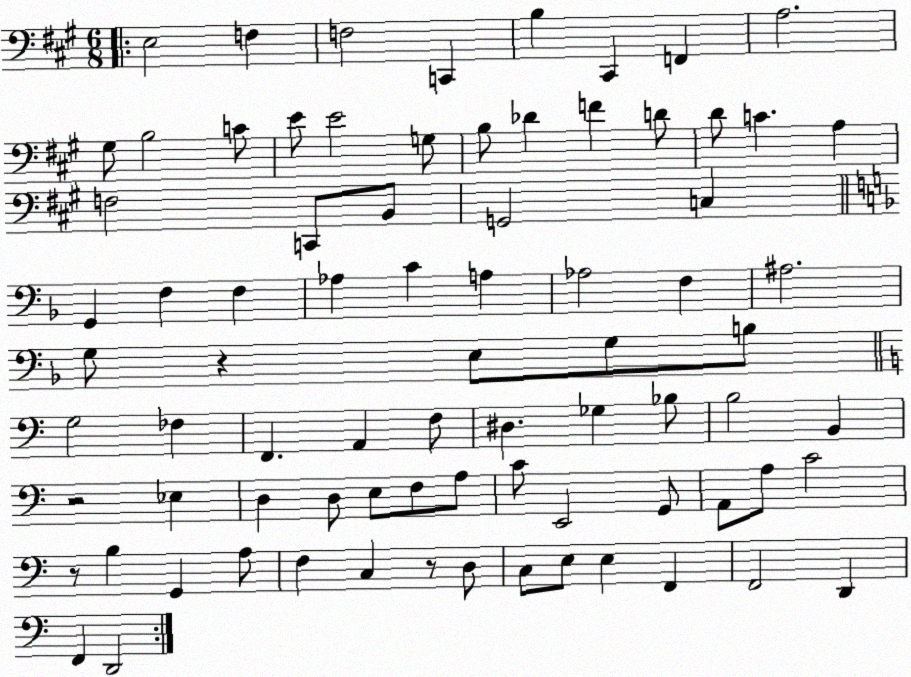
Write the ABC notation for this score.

X:1
T:
M:6/8
L:1/8
K:A clef=bass
|: E,4 =F,2 | =F,4 =C,,2 | B,2 C,,2 =F,,2 | A,6 |
G, B,4 =C | E E4 =G, | B, _D2 =F2 =D | D =C3 A,2 |
=F,4 =C,, B,, | =G,,4 =C,2 ||
K:Dm clef=bass
G,,2 F,2 F,2 | _A,2 C2 =A,2 | _A,4 F,2 | ^A,6 |
G, z2 E, G, =B, ||
K:C clef=bass
G,4 _F,2 | F,,3 A,,2 F, | ^D,3 _G,2 _B, | B,4 B,,2 |
z4 _E,2 | D,2 D, E, F, A, | C E,,4 G,, | A,, A, C4 |
z B,2 G,,2 A, | F,2 C,2 z D, | C, E, E,2 F,,2 | F,,4 D,,2 |
F,,2 D,,4 :|